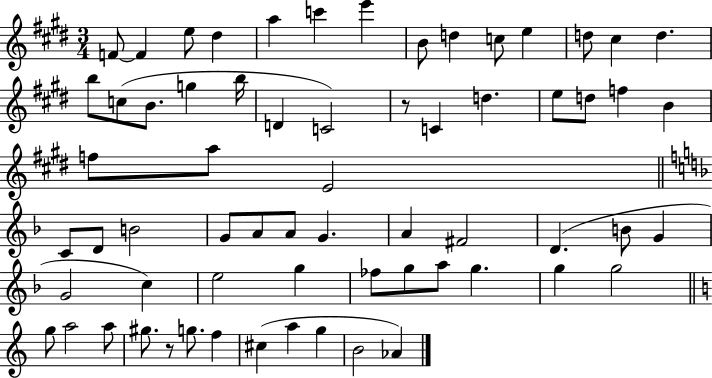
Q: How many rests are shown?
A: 2